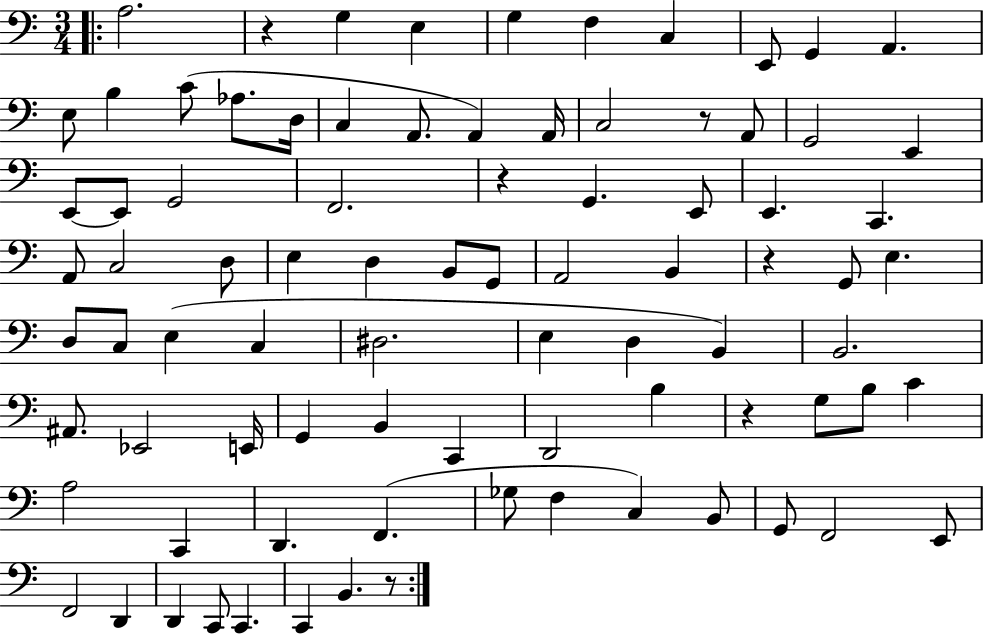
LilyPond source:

{
  \clef bass
  \numericTimeSignature
  \time 3/4
  \key c \major
  \repeat volta 2 { \bar ".|:" a2. | r4 g4 e4 | g4 f4 c4 | e,8 g,4 a,4. | \break e8 b4 c'8( aes8. d16 | c4 a,8. a,4) a,16 | c2 r8 a,8 | g,2 e,4 | \break e,8~ e,8 g,2 | f,2. | r4 g,4. e,8 | e,4. c,4. | \break a,8 c2 d8 | e4 d4 b,8 g,8 | a,2 b,4 | r4 g,8 e4. | \break d8 c8 e4( c4 | dis2. | e4 d4 b,4) | b,2. | \break ais,8. ees,2 e,16 | g,4 b,4 c,4 | d,2 b4 | r4 g8 b8 c'4 | \break a2 c,4 | d,4. f,4.( | ges8 f4 c4) b,8 | g,8 f,2 e,8 | \break f,2 d,4 | d,4 c,8 c,4. | c,4 b,4. r8 | }
}